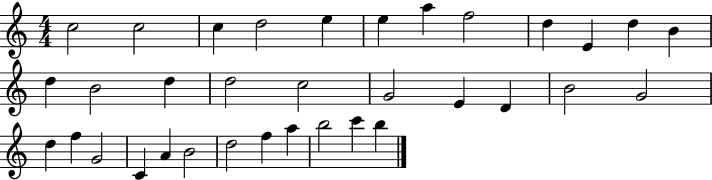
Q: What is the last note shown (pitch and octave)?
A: B5